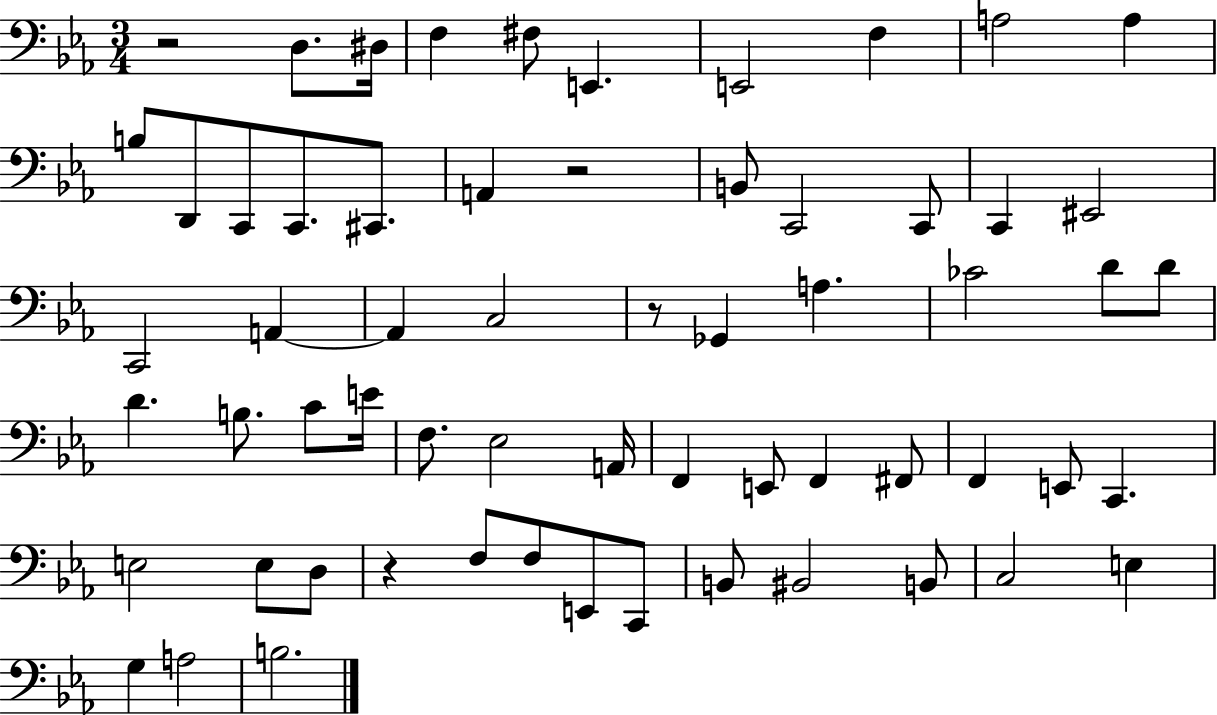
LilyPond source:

{
  \clef bass
  \numericTimeSignature
  \time 3/4
  \key ees \major
  r2 d8. dis16 | f4 fis8 e,4. | e,2 f4 | a2 a4 | \break b8 d,8 c,8 c,8. cis,8. | a,4 r2 | b,8 c,2 c,8 | c,4 eis,2 | \break c,2 a,4~ | a,4 c2 | r8 ges,4 a4. | ces'2 d'8 d'8 | \break d'4. b8. c'8 e'16 | f8. ees2 a,16 | f,4 e,8 f,4 fis,8 | f,4 e,8 c,4. | \break e2 e8 d8 | r4 f8 f8 e,8 c,8 | b,8 bis,2 b,8 | c2 e4 | \break g4 a2 | b2. | \bar "|."
}